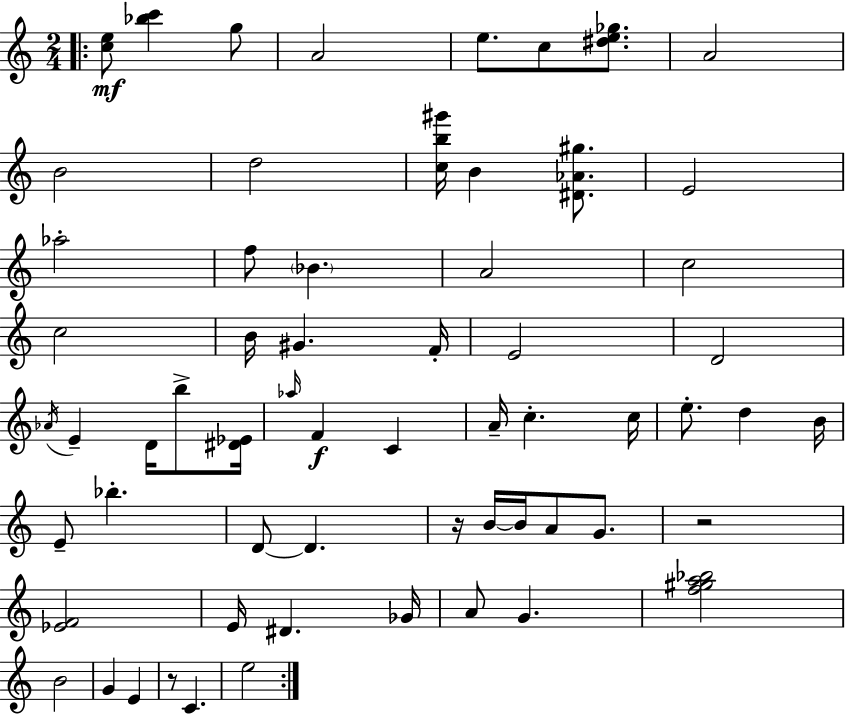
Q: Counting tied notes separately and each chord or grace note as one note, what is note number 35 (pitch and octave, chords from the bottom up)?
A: C5